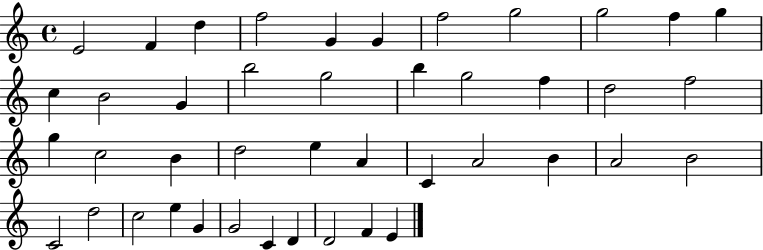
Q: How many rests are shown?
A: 0